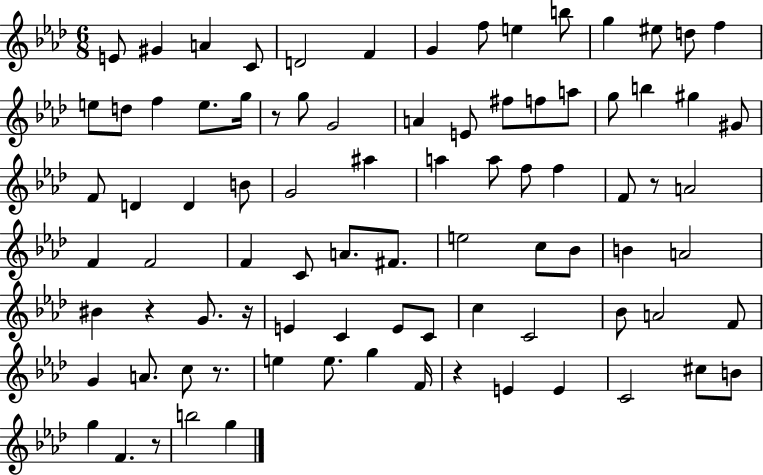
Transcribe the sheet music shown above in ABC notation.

X:1
T:
M:6/8
L:1/8
K:Ab
=E ^G2 =A2 C | =D4 F2 | G2 f =e2 =b | g2 ^e =d f2 |
=e =d f2 =e3/2 g/2 | z g G4 | =A2 =E ^f =f =a | g =b2 ^g2 ^G |
F =D2 =D2 =B | G4 ^a2 | =a2 =a f f2 | F z =A4 |
F2 F4 | F2 C =A3/2 ^F3/2 | =e4 c B | =B2 =A4 |
^B2 z2 G3/2 z/2 | =E2 C2 =E C | c2 C4 | B =A4 F |
G2 =A3/2 c z3/2 | =e2 =e3/2 g2 F/2 | z2 =E2 =E2 | C4 ^c =B |
g2 F3 z | =b4 g2 |]